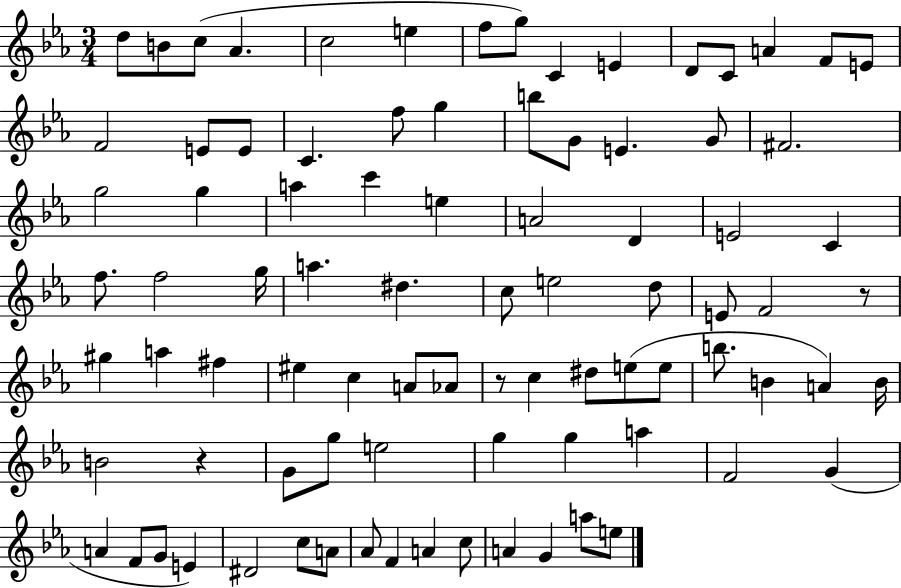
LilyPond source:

{
  \clef treble
  \numericTimeSignature
  \time 3/4
  \key ees \major
  d''8 b'8 c''8( aes'4. | c''2 e''4 | f''8 g''8) c'4 e'4 | d'8 c'8 a'4 f'8 e'8 | \break f'2 e'8 e'8 | c'4. f''8 g''4 | b''8 g'8 e'4. g'8 | fis'2. | \break g''2 g''4 | a''4 c'''4 e''4 | a'2 d'4 | e'2 c'4 | \break f''8. f''2 g''16 | a''4. dis''4. | c''8 e''2 d''8 | e'8 f'2 r8 | \break gis''4 a''4 fis''4 | eis''4 c''4 a'8 aes'8 | r8 c''4 dis''8 e''8( e''8 | b''8. b'4 a'4) b'16 | \break b'2 r4 | g'8 g''8 e''2 | g''4 g''4 a''4 | f'2 g'4( | \break a'4 f'8 g'8 e'4) | dis'2 c''8 a'8 | aes'8 f'4 a'4 c''8 | a'4 g'4 a''8 e''8 | \break \bar "|."
}